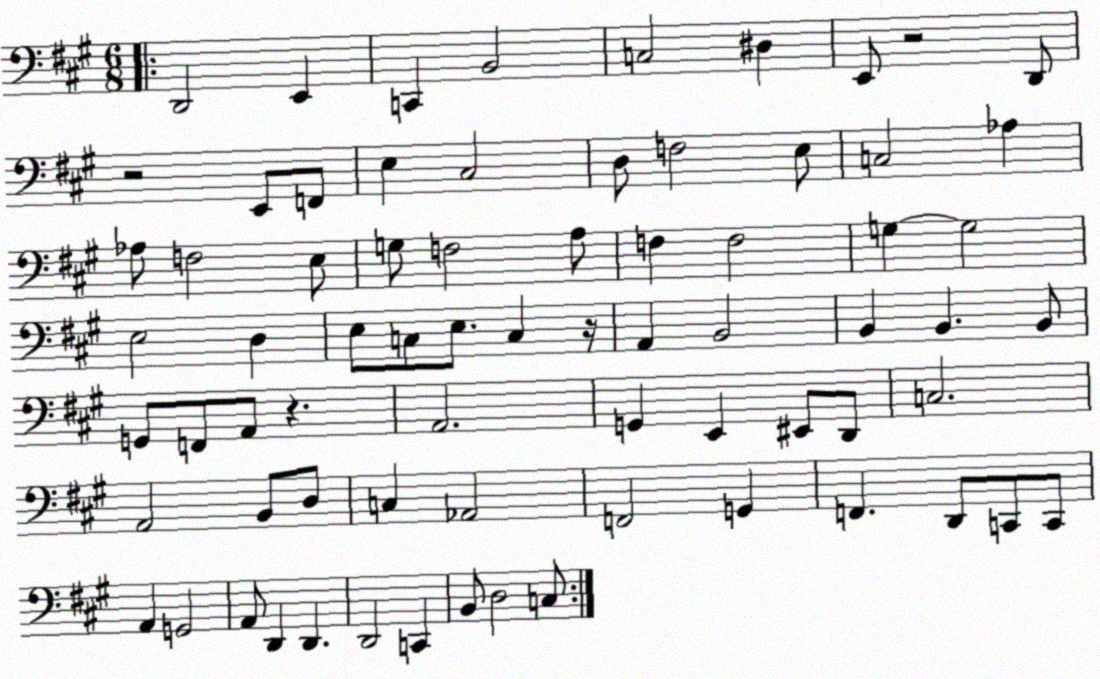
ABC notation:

X:1
T:
M:6/8
L:1/8
K:A clef=bass
|: D,,4 E,,2 | =C,,2 B,,4 | =C,4 ^D,2 | E,, z4 D,, |
z4 E,, =F,, | E,2 C,4 | D, =F,4 E, | =C,4 _A,2 |
_A, =F,4 E, | =G, =F,4 A, | =F,2 =F,4 | =G,2- =G,4 |
E,4 D,2 | E, =C, E,3/2 =C,2 z/2 | A,,2 B,,4 | B,,2 B,,3 B,, |
=G,, =F,, A,, z3 | A,,6 | =G,,2 E,,2 ^E,, D,, | =C,6 |
A,,4 B,, D, | =C,2 _A,,4 | =F,,4 =G,,2 | =F,,3 D,, =C,, =C,, |
A,,2 =G,,4 | A,, D,,2 D,,3 | D,,4 =C,,2 | B,, D,4 =C, :|